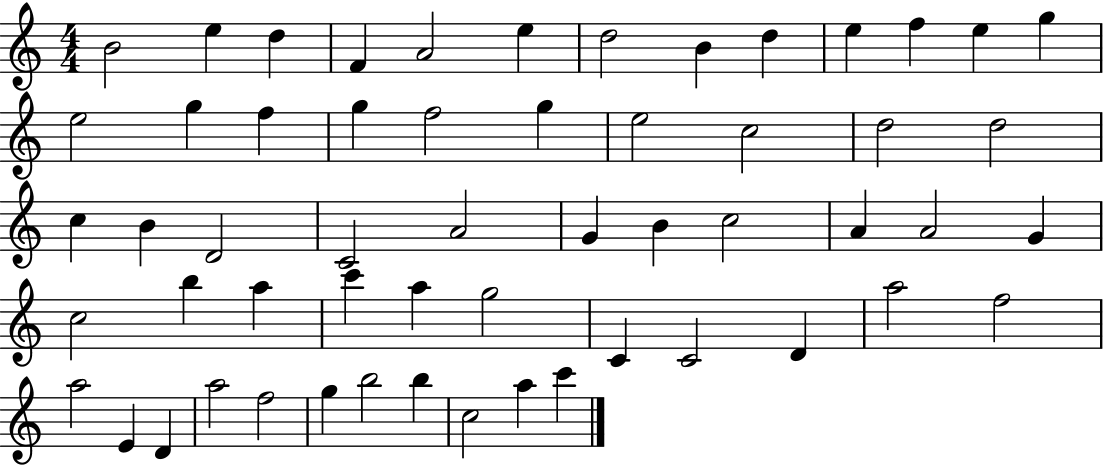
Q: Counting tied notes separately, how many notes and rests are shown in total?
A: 56